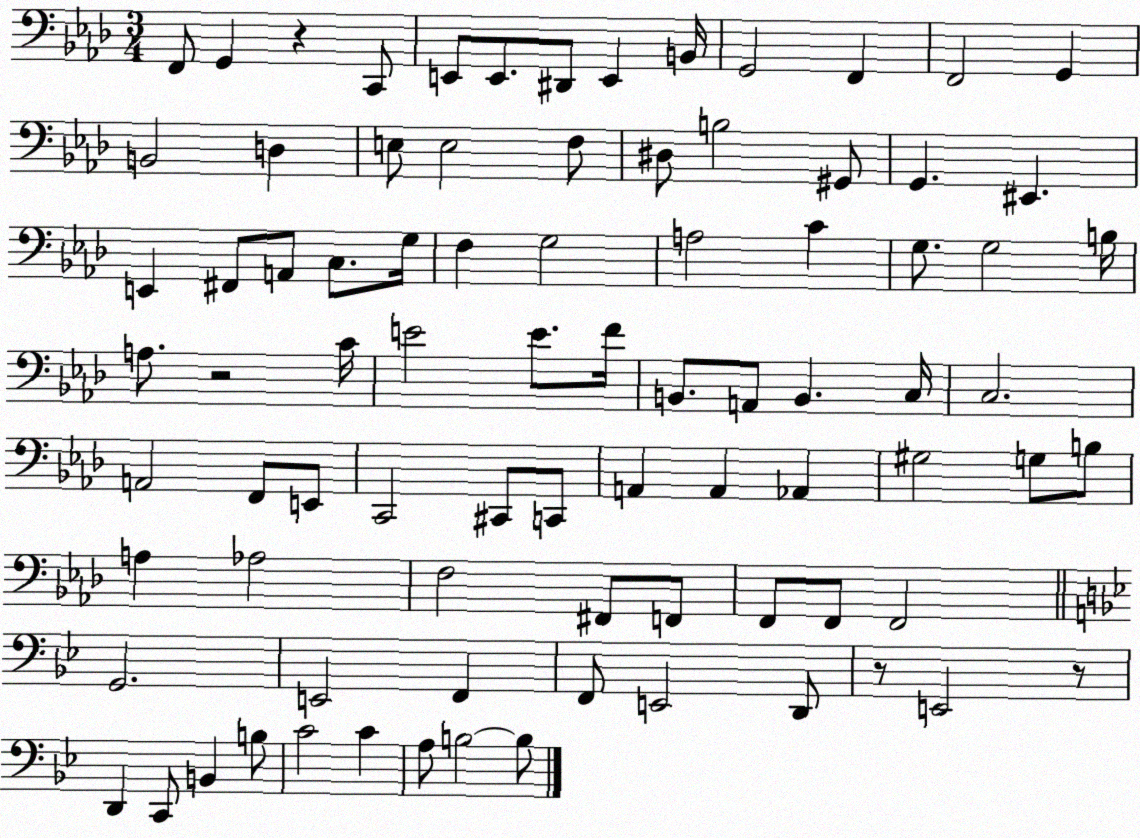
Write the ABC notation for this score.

X:1
T:
M:3/4
L:1/8
K:Ab clef=bass
F,, G,,2 z2 C,, | =E,, =E,,3/2 ^D,, =E,,2 =B,,/2 | G,,4 F,,2 | F,,4 G,,2 |
=B,,4 =D,2 | =E, =E,4 F, | ^D, =B,4 ^G,, | G,,3 ^E,,3 |
=E,,2 ^F,, =A,, C,3/2 G,/2 | F,2 G,4 | =A,4 C2 | G,3/2 G,4 =B,/2 |
=A,3/2 z4 C/2 | =E4 =E3/2 F/2 | =B,,3/2 =A,, =B,,3 C,/2 | C,6 |
=A,,4 F,, =E,, | C,,4 ^C,, =C,, | =A,,2 =A,,2 _A,,2 | ^G,4 =G, =B, |
=A,2 _A,4 | F,4 ^F,, =F,, | F,, F,, F,,4 ||
K:Gm clef=bass
G,,6 | =E,,4 F,,2 | F,, =E,,4 D,, | z =E,,4 z |
D,,2 C,, =B,,2 =B, | C4 C2 | A, =B,4- =B, |]